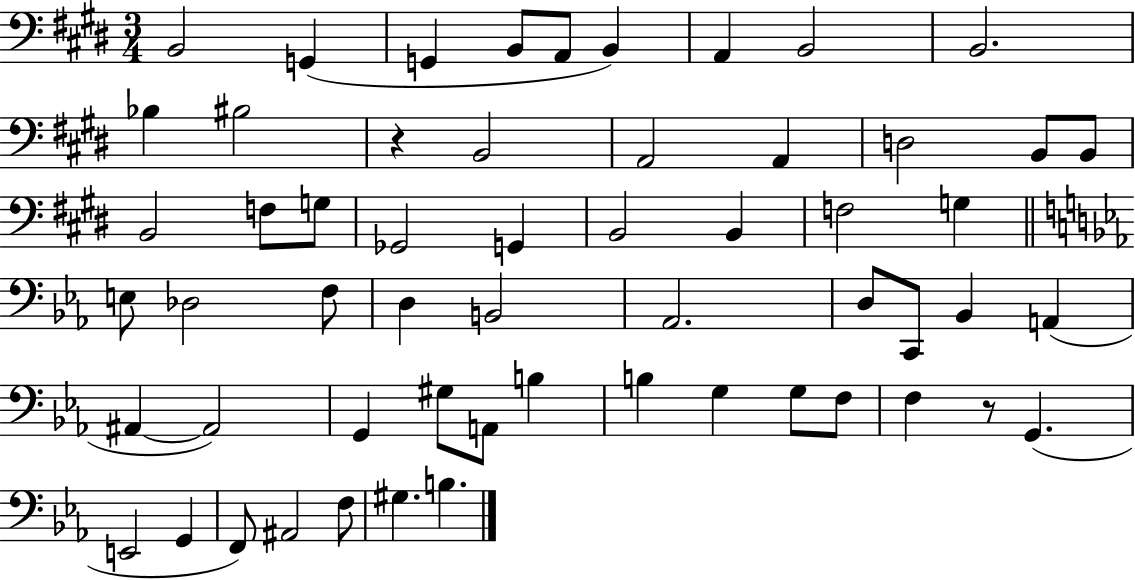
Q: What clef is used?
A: bass